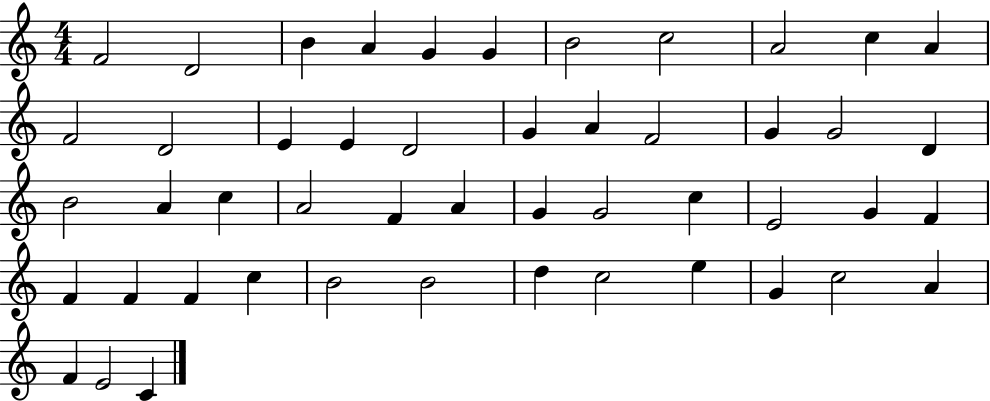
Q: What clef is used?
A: treble